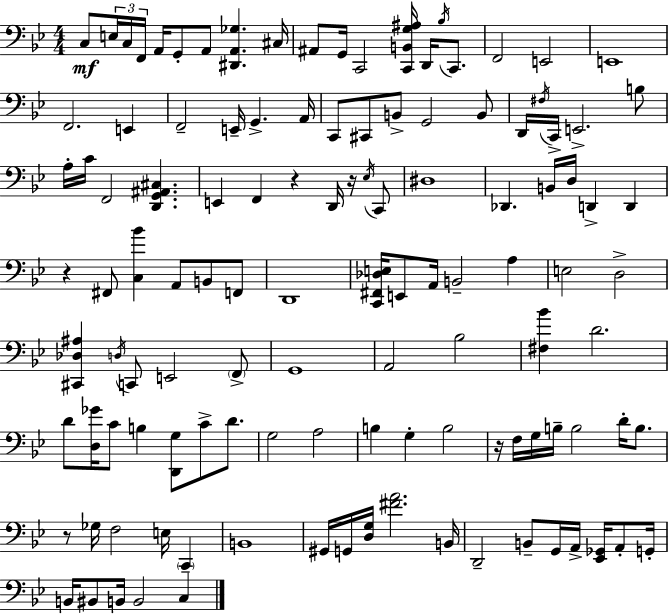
C3/e 3(E3/s C3/s F2/s) A2/s G2/e A2/e [D#2,A2,Gb3]/q. C#3/s A#2/e G2/s C2/h [C2,B2,G3,A#3]/s D2/s {Bb3/s} C2/e. F2/h E2/h E2/w F2/h. E2/q F2/h E2/s G2/q. A2/s C2/e C#2/e B2/e G2/h B2/e D2/s {F#3/s} C2/s E2/h. B3/e A3/s C4/s F2/h [D2,G2,A#2,C#3]/q. E2/q F2/q R/q D2/s R/s {Eb3/s} C2/e D#3/w Db2/q. B2/s D3/s D2/q D2/q R/q F#2/e [C3,Bb4]/q A2/e B2/e F2/e D2/w [C2,F#2,Db3,E3]/s E2/e A2/s B2/h A3/q E3/h D3/h [C#2,Db3,A#3]/q {D3/s} C2/e E2/h F2/e G2/w A2/h Bb3/h [F#3,Bb4]/q D4/h. D4/e [D3,Gb4]/s C4/e B3/q [D2,G3]/e C4/e D4/e. G3/h A3/h B3/q G3/q B3/h R/s F3/s G3/s B3/s B3/h D4/s B3/e. R/e Gb3/s F3/h E3/s C2/q B2/w G#2/s G2/s [D3,G3]/s [F#4,A4]/h. B2/s D2/h B2/e G2/s A2/s [Eb2,Gb2]/s A2/e G2/s B2/s B#2/e B2/s B2/h C3/q